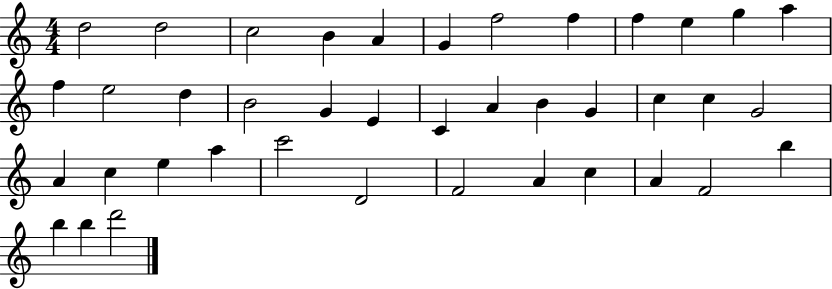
{
  \clef treble
  \numericTimeSignature
  \time 4/4
  \key c \major
  d''2 d''2 | c''2 b'4 a'4 | g'4 f''2 f''4 | f''4 e''4 g''4 a''4 | \break f''4 e''2 d''4 | b'2 g'4 e'4 | c'4 a'4 b'4 g'4 | c''4 c''4 g'2 | \break a'4 c''4 e''4 a''4 | c'''2 d'2 | f'2 a'4 c''4 | a'4 f'2 b''4 | \break b''4 b''4 d'''2 | \bar "|."
}